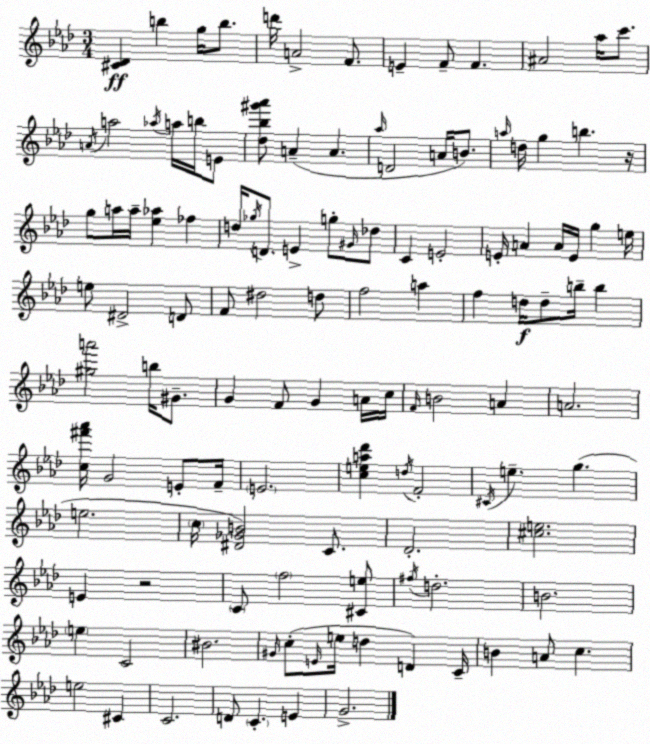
X:1
T:
M:3/4
L:1/8
K:Fm
!ff![^CD]2 =b2 g/2 =b3/2 | =d'/2 !accent!=A4 F3/2 | !tenuto!=E2 !tenuto!F F3 | ^A4 _a/2 c'3/2 |
{/=A/2} =a4 {/_a/2} =a/2 =b/2 =E | [db^g'a'] (!tenuto!=A2 =A3 | {a/2} =D4 =A/2 =B3/2) | {=a/2} =d/2 g2 =b3 z/2 |
g =a/2 !tenuto!=a/2 [e_a]2 _f2 | =d/2 {/_g/2} =D3/2 !accent!=E2 .=g {^G/2} _d | C2 .=E4 | .=E/2 =A2 =A/2 =E/2 g2 =e/2 |
=e !accent!^D4 =D | F ^d4 =d | f4 =a2 | f2 !f!=d/2 !tenuto!=d !tenuto!=b/2 =b2 |
[^g=a']4 =b/2 !tenuto!^G3/2 | G2 F G2 =A/2 c/2 | {F/2} =B4 =A2 | =A6 |
[c^f'a']/2 G4 .=E !tenuto!=F/2 | =E6 | [c=e=ad']2 {/=d/2} .F4 | {/^C/2} !tenuto!=e3 (g3 |
=e6 | c/2 [^D_G=B]4) C3/2 | .D6 | [^c=e]6 |
=E2 z4 | C f4 [^C=e] | {/^f/2} .=d6 | =B6 |
=e2 C4 | ^B6 | {^G/2} (.c {=E/2} =e/2 =d2 =D2) !tenuto!C/2 | =B2 =A c3 |
=e4 ^C2 | C6 | =D .C3 =E2 | !accent!G6 |]